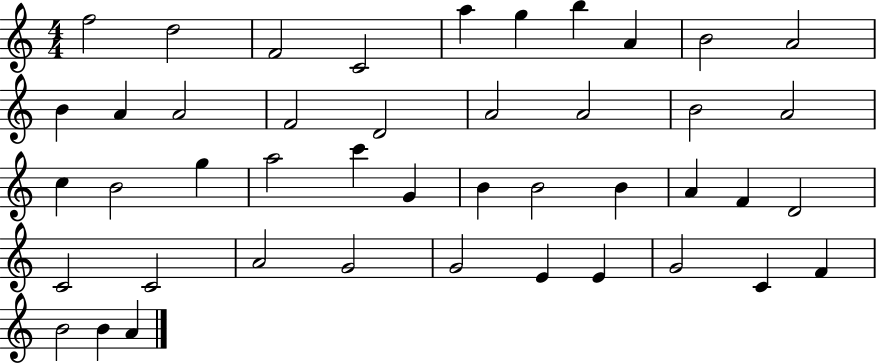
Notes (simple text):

F5/h D5/h F4/h C4/h A5/q G5/q B5/q A4/q B4/h A4/h B4/q A4/q A4/h F4/h D4/h A4/h A4/h B4/h A4/h C5/q B4/h G5/q A5/h C6/q G4/q B4/q B4/h B4/q A4/q F4/q D4/h C4/h C4/h A4/h G4/h G4/h E4/q E4/q G4/h C4/q F4/q B4/h B4/q A4/q